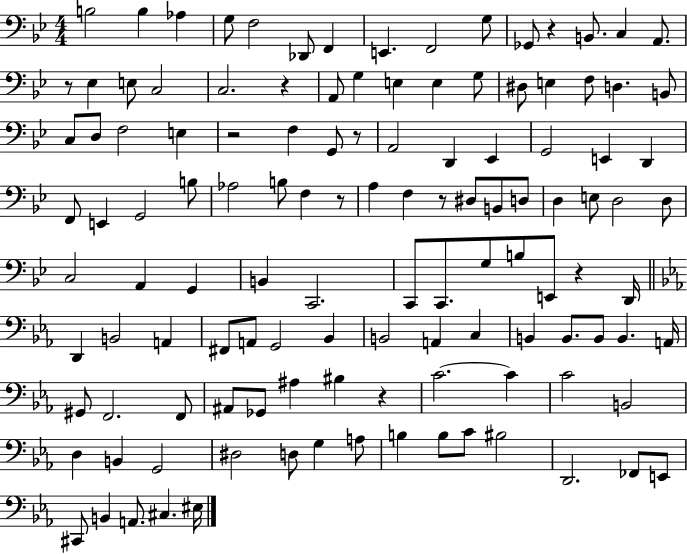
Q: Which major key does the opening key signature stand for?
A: Bb major